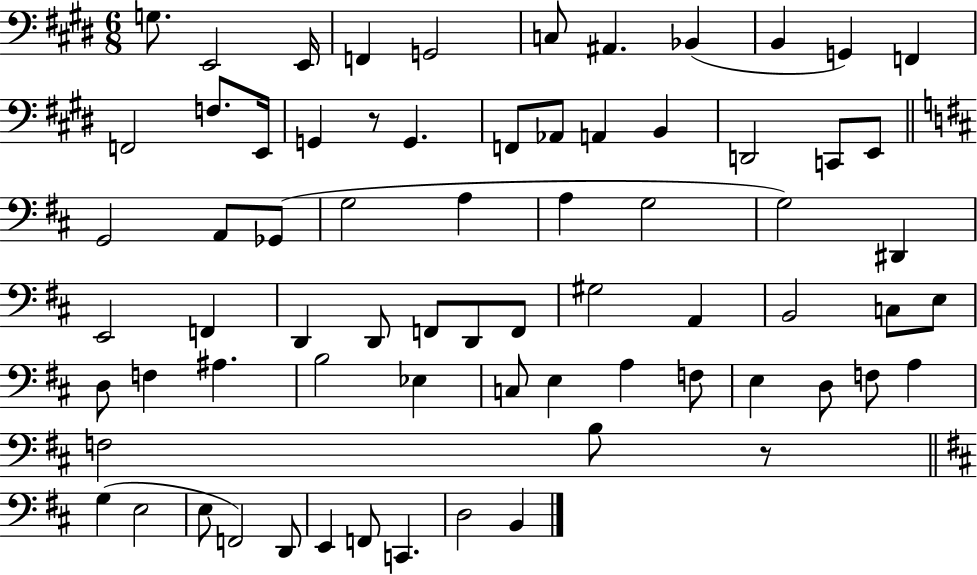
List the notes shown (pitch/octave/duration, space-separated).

G3/e. E2/h E2/s F2/q G2/h C3/e A#2/q. Bb2/q B2/q G2/q F2/q F2/h F3/e. E2/s G2/q R/e G2/q. F2/e Ab2/e A2/q B2/q D2/h C2/e E2/e G2/h A2/e Gb2/e G3/h A3/q A3/q G3/h G3/h D#2/q E2/h F2/q D2/q D2/e F2/e D2/e F2/e G#3/h A2/q B2/h C3/e E3/e D3/e F3/q A#3/q. B3/h Eb3/q C3/e E3/q A3/q F3/e E3/q D3/e F3/e A3/q F3/h B3/e R/e G3/q E3/h E3/e F2/h D2/e E2/q F2/e C2/q. D3/h B2/q